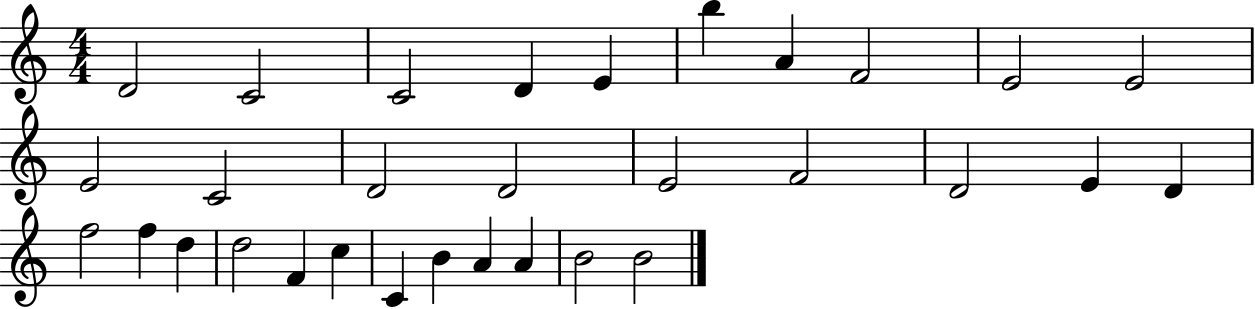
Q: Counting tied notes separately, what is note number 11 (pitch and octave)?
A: E4